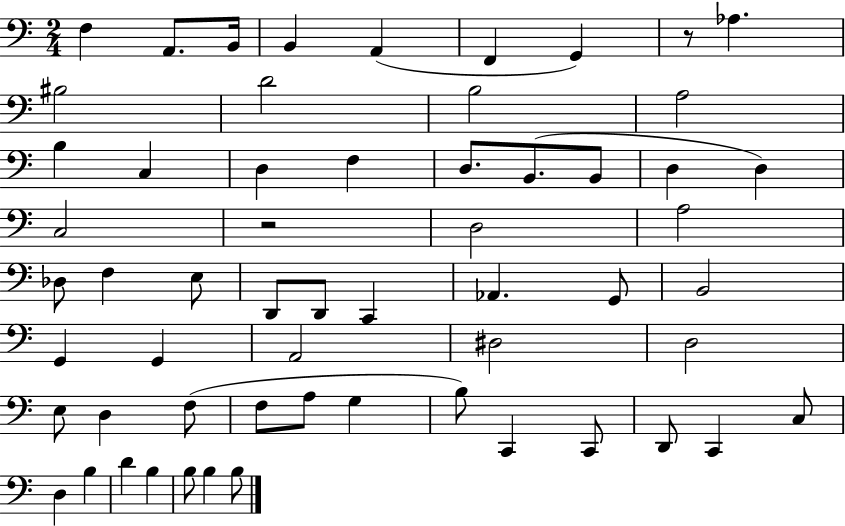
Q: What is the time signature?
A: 2/4